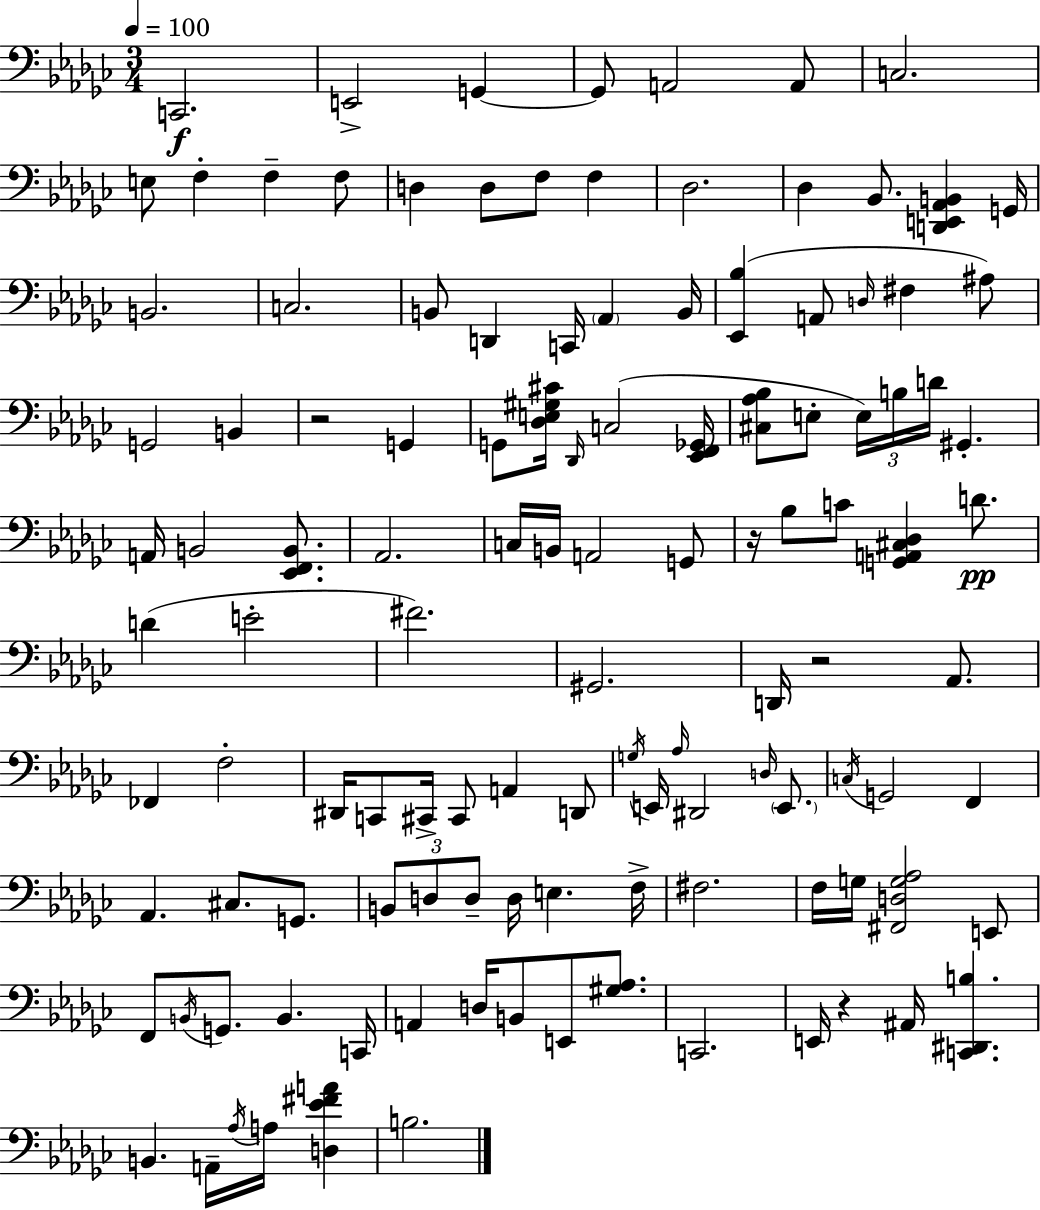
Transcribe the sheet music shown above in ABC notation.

X:1
T:
M:3/4
L:1/8
Q:1/4=100
K:Ebm clef=bass
!f!=C,,6 | !accent!=E,,4 =G,,2- | =G,, =A,,4 =A,, | =C,6 |
=E, .F,2 !tenuto!F,2 F, | =D,2 =D, F, F,2 | D,6 | D,2 B,,3/2 [=D,,=E,,A,,=B,,]2 =G,,/2 |
=B,,6 | =C,6 | =B,, =D,,2 =C,,/2 A,,2 =B,,/2 | ([E,,B,]2 =A,, {=D,/2} ^F,2 ^A,) |
=G,,4 =B,,2 | z4 =G,,2 | =G,, [D,=E,^G,^C]/2 {D,,/2} (=C,4 [_E,,F,,_G,,]/2 | [^C,A,B,] .=E, (3=E,/2) =B,/2 =D/2 .^G,,3 |
=A,,/2 =B,,4 [E,,F,,=B,,]3/2 | A,,6 | =C,/2 =B,,/2 =A,,4 =G,, | z/2 B, =C [=G,,=A,,^C,D,]2 !pp!=D3/2 |
(=D2 .=E4 | ^F6) | ^G,,6 | =D,,/2 z4 A,,3/2 |
_F,,2 .=F,4 | ^D,,/2 =C,, !accent!^C,,/2 ^C,, =A,,2 =D,, | {/=G,/2} =E,,/2 {A,/2} ^D,,4 {=D,/2} =E,,3/2 | {/=C,/2} =G,,4 F,,2 |
A,,3 ^C,3/2 =G,,3/2 | (3=B,, =D, !tenuto!=D, =D,/2 =E,3 !accent!F,/2 | ^F,6 | F,/2 =G,/2 [^F,,=D,=G,A,]4 =E,, |
F,, {/=B,,/2} =G,,3/2 =B,,3 =C,,/2 | =A,,2 =D,/2 =B,, =E,, [^G,_A,]3/2 | =C,,6 | =E,,/2 z2 ^A,,/2 [=C,,^D,,=B,]3 |
=B,,3 !tenuto!=A,,/2 {/_A,/2} =A,/2 [=D,E^F=A]2 | =B,6 |]